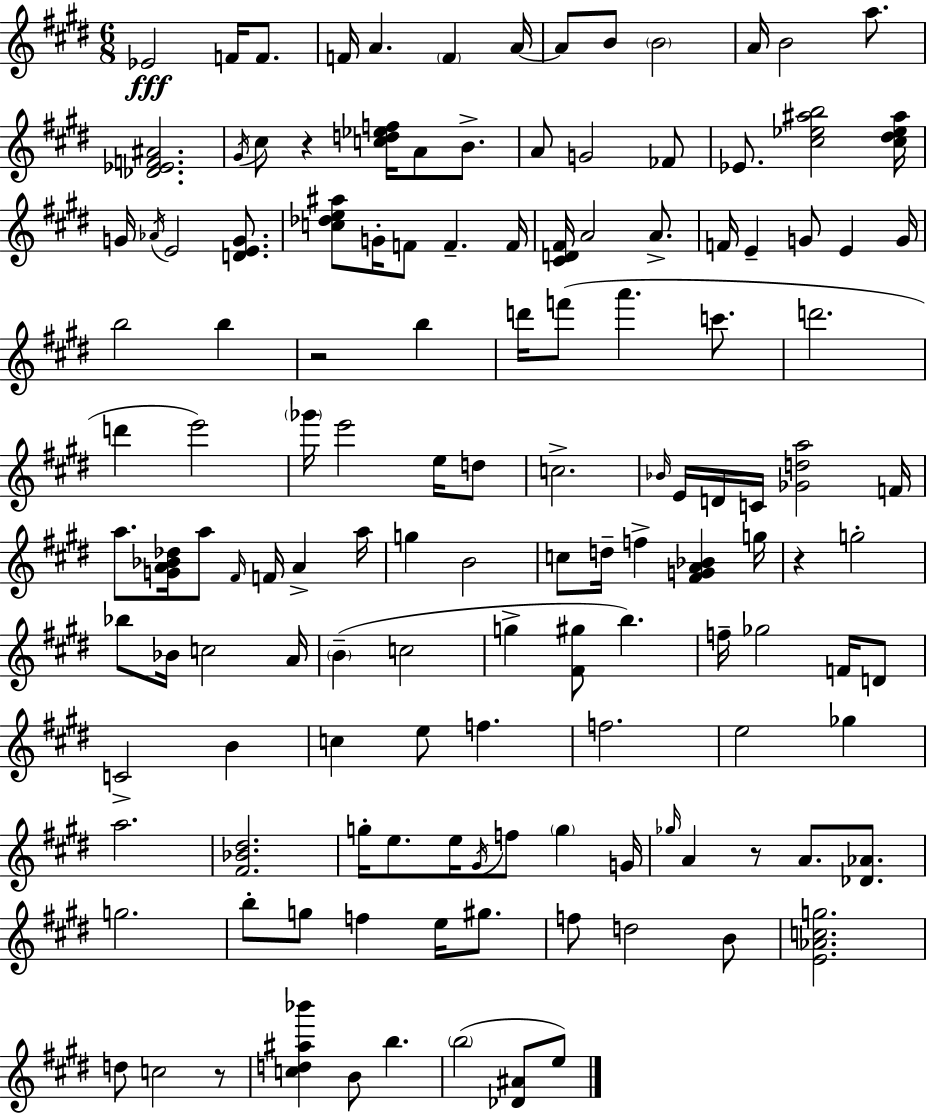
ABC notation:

X:1
T:
M:6/8
L:1/8
K:E
!fff!_E4 =F/2 =F3/2 | =F/2 A3 =F2 A/2- | A B B4 | A/2 B4 a3/2 |
[_D_E=F^A]6 | {/G/2} c z2 [=c=d_e=f]/2 A !accent!B3/2 | A =G4 _F | _E3/2 [c_e^ab]4 [cd_e^a]/2 |
=G/2 {/_A/2} E4 [=DE=G]3/2 | [=c_de^a] .=G/2 =F !tenuto!=F3 =F/2 | [C=DF]/2 A4 !accent!A3/2 | =F/2 !tenuto!E2 =G E2 =G/2 |
b4 b2 | z4 b2 | =d'/2 (=f' a'3 =c'3/2 | =d'6 |
=d'2 e'4) | _g'/2 e'4 e/2 =d | !accent!=c6 | {_B/2} E/2 =D/2 =C/2 [_G=da]4 =F/2 |
a3/2 [=GA_B_d]/2 a {F/2} =F/2 !accent!A2 a/2 | =g2 B4 | =c !tenuto!=d/2 !accent!=f2 [^F=GA_B]2 =g/2 | z2 .=g4 |
_b _B/2 =c4 A/2 | (!tenuto!B2 =c4 | !accent!=g2 [F^g] b3) | !tenuto!=f/2 _g4 =F/2 =D |
!accent!=C4 B2 | =c2 e =f3 | =f6 | e4 _g2 |
a6 | [F_Bd]6 | .=g/2 e3/2 e/2 {/^G/2} =f =g2 =G/2 | {_g/2} A2 z A3/2 [_D_A]3/2 |
=g6 | .b =g =f2 e/2 ^g3/2 | =f =d4 B | [E_A=c=g]6 |
=d =c4 z | [=c=d^a_b']2 =B =b3 | (b4 [_D^A] e) |]